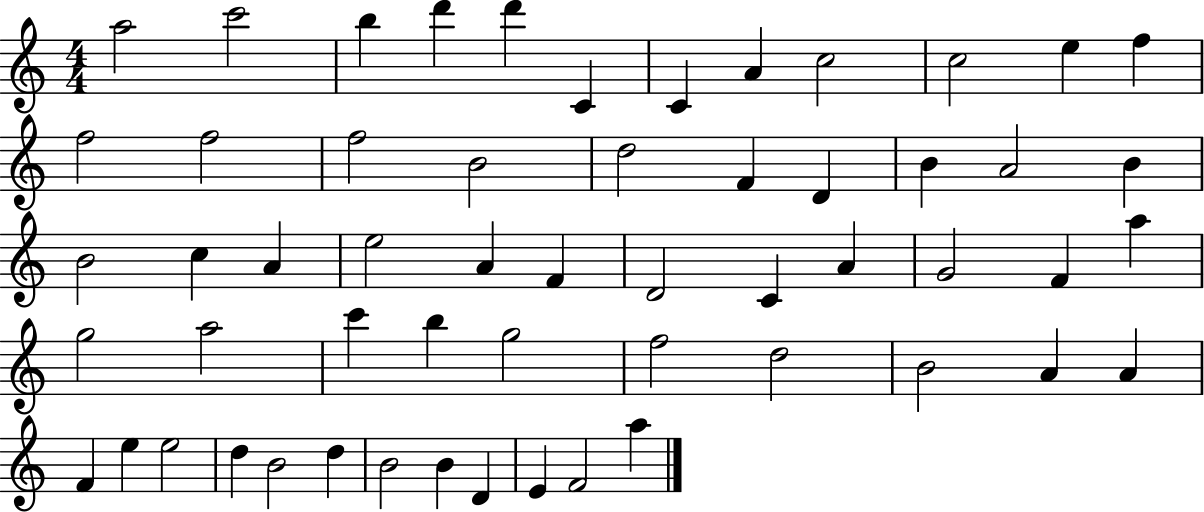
X:1
T:
M:4/4
L:1/8
K:C
a4 c'4 | b2 d'2 d'2 C2 | C2 A2 c4 | c4 e2 f2 |
f4 f4 | f4 B4 | d4 F2 D2 | B2 A4 B2 |
B4 c2 A2 | e4 A2 F2 | D4 C2 A2 | G4 F2 a2 |
g4 a4 | c'2 b2 g4 | f4 d4 | B4 A2 A2 |
F2 e2 e4 | d2 B4 d2 | B4 B2 D2 | E2 F4 a2 |]